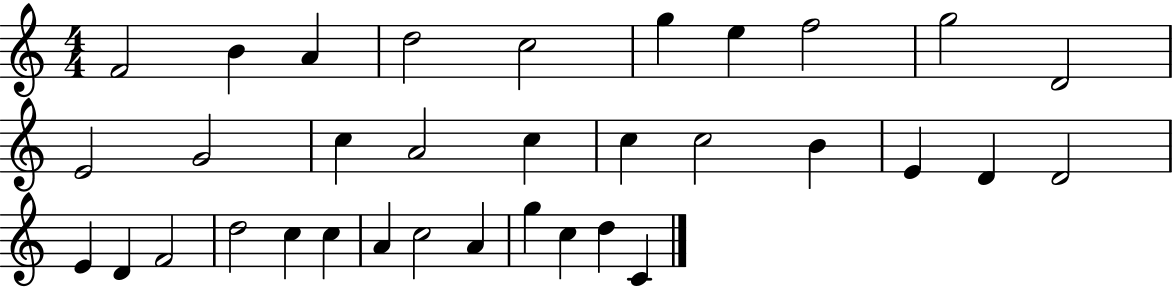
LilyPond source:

{
  \clef treble
  \numericTimeSignature
  \time 4/4
  \key c \major
  f'2 b'4 a'4 | d''2 c''2 | g''4 e''4 f''2 | g''2 d'2 | \break e'2 g'2 | c''4 a'2 c''4 | c''4 c''2 b'4 | e'4 d'4 d'2 | \break e'4 d'4 f'2 | d''2 c''4 c''4 | a'4 c''2 a'4 | g''4 c''4 d''4 c'4 | \break \bar "|."
}